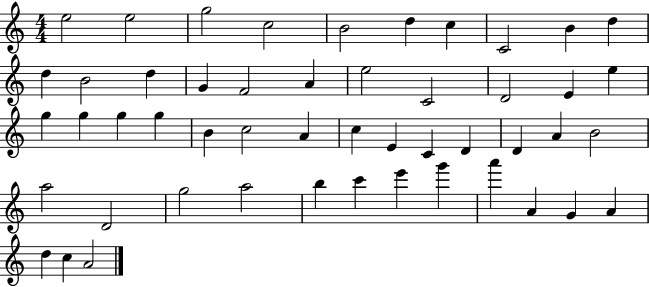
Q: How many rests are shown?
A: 0